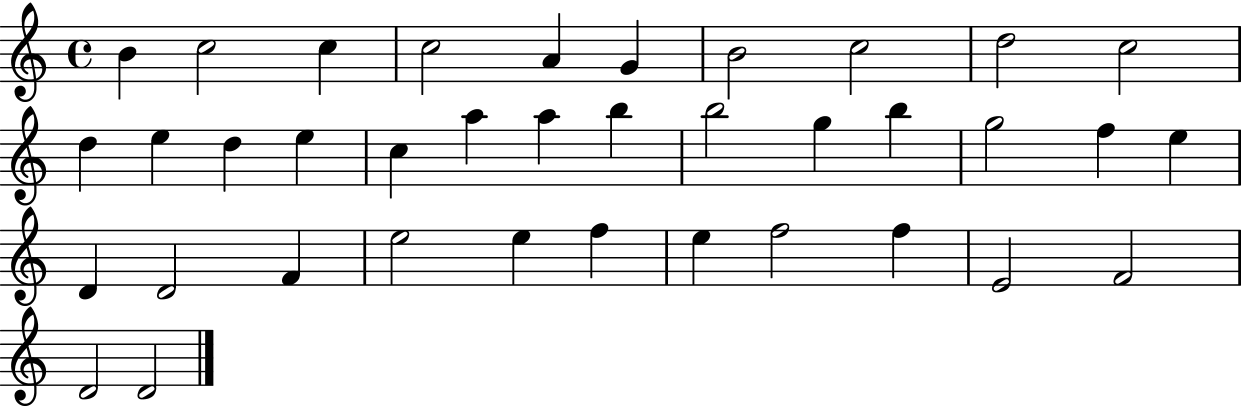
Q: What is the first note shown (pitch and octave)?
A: B4